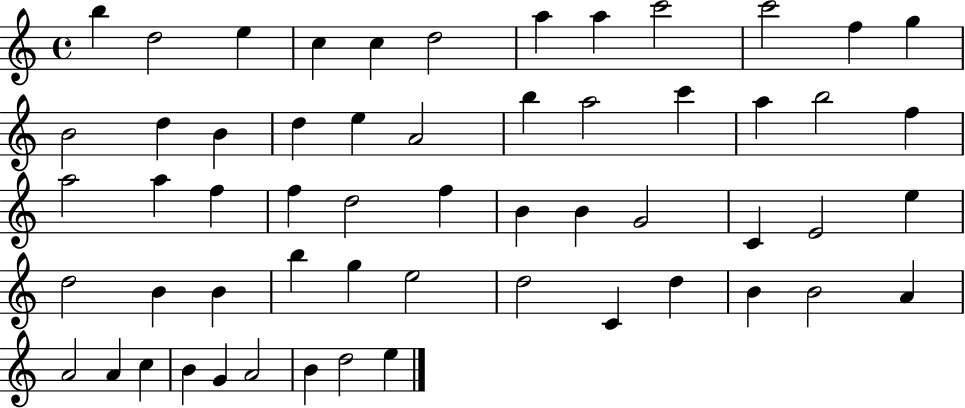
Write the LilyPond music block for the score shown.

{
  \clef treble
  \time 4/4
  \defaultTimeSignature
  \key c \major
  b''4 d''2 e''4 | c''4 c''4 d''2 | a''4 a''4 c'''2 | c'''2 f''4 g''4 | \break b'2 d''4 b'4 | d''4 e''4 a'2 | b''4 a''2 c'''4 | a''4 b''2 f''4 | \break a''2 a''4 f''4 | f''4 d''2 f''4 | b'4 b'4 g'2 | c'4 e'2 e''4 | \break d''2 b'4 b'4 | b''4 g''4 e''2 | d''2 c'4 d''4 | b'4 b'2 a'4 | \break a'2 a'4 c''4 | b'4 g'4 a'2 | b'4 d''2 e''4 | \bar "|."
}